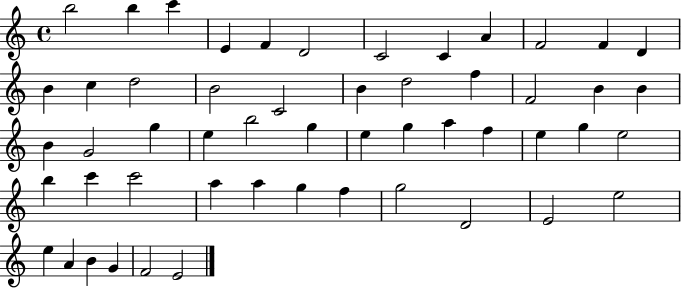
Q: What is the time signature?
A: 4/4